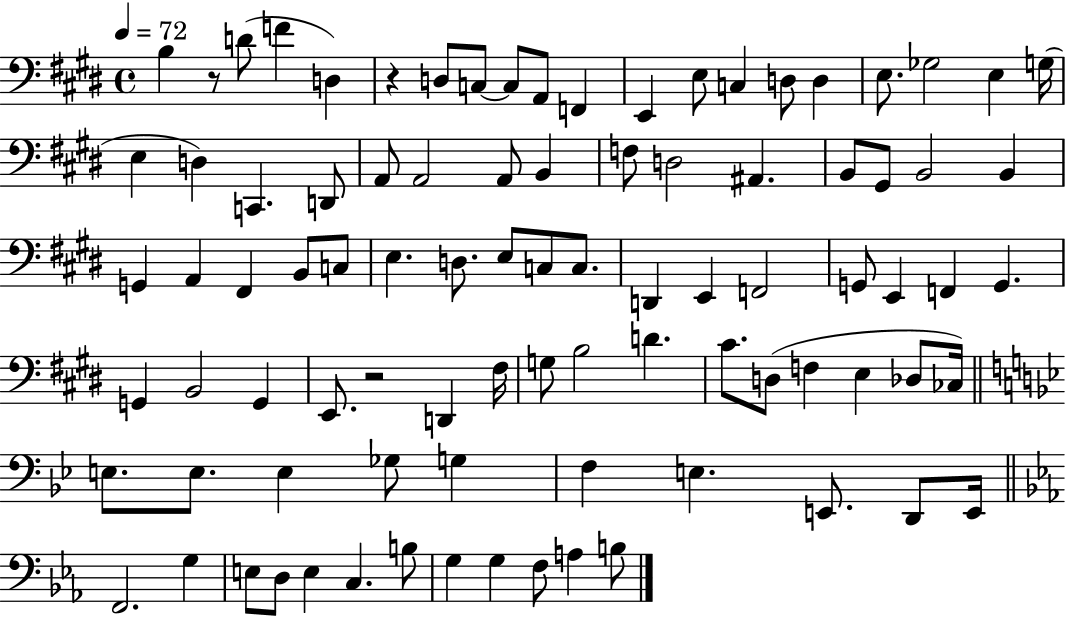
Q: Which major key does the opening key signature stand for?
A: E major